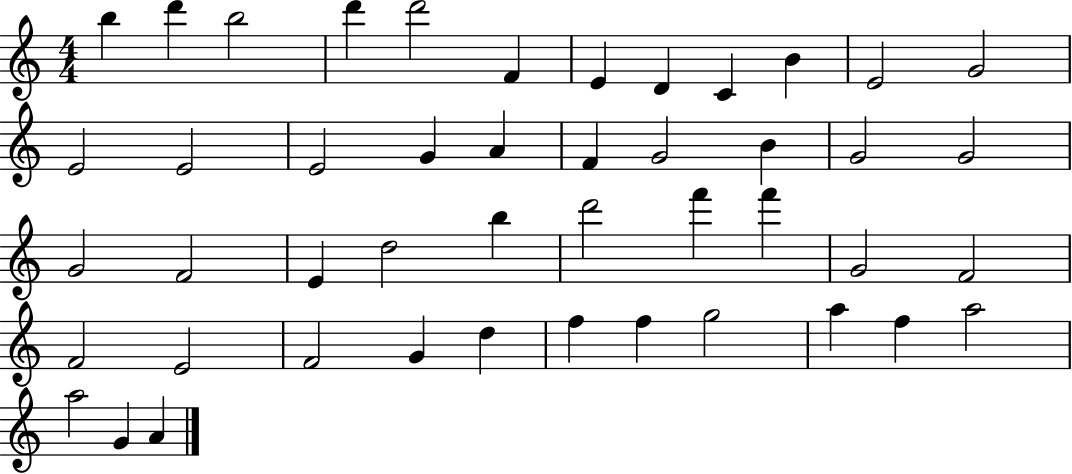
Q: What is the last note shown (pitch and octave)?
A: A4